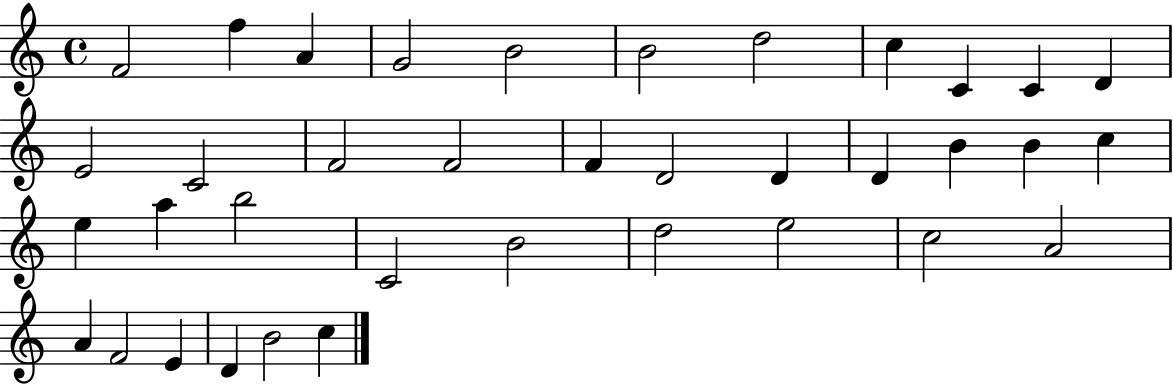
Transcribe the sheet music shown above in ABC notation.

X:1
T:
M:C
L:1/8
K:C
F4 f2 A2 | G4 B4 | B4 d4 | c2 C2 C2 D2 |
E4 C4 | F4 F4 | F2 D4 D2 | D2 B2 B2 c2 |
e2 a2 b4 | C4 B4 | d4 e4 | c4 A4 |
A2 F4 E2 | D2 B4 c2 |]